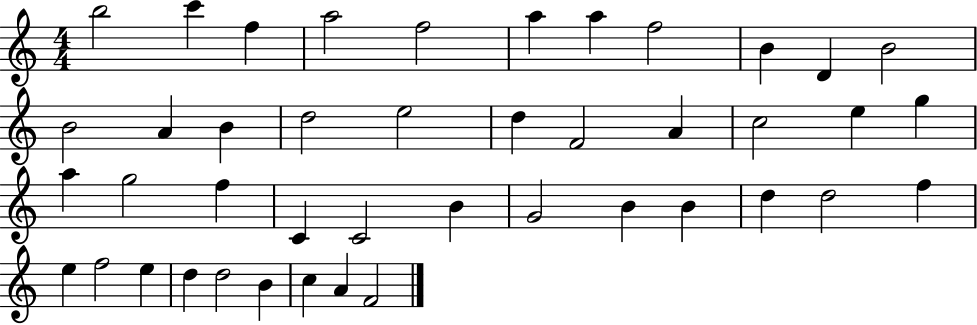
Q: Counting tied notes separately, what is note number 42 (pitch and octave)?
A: A4